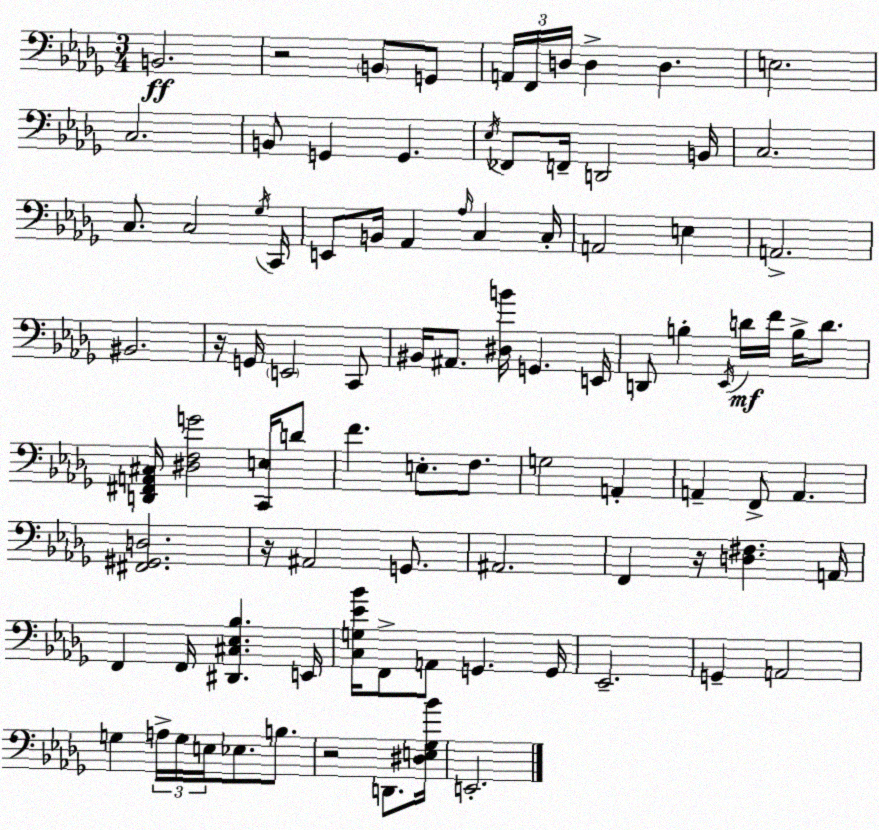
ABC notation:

X:1
T:
M:3/4
L:1/8
K:Bbm clef=bass
!ff!=B,,6 | z4 =B,, =G,, | (3=A,,/2 F,,/2 =D,/2 !accent!=D,2 =D,3 | =E,6 |
C,6 | =B,, =G,,2 =G,,3 | {/E,/2} _F,, !tenuto!=F,,/2 =D,,4 =B,,/2 | C,6 |
C,3/2 C,4 {/G,/2} C,,/2 | =E,, =B,,/2 A,,2 {A,/2} C,2 .C,/2 | =A,,4 =E,2 | !accent!=A,,6 |
^B,,6 | z/2 =G,,/2 =E,,4 C,, | ^B,,/2 ^A,,3/2 [^D,=B]/2 =G,,3 =E,,/2 | =D,, .=B,2 {/E,,/2} !mf!=D/2 F/2 !accent!=B,/2 =D3/2 |
[=D,,^F,,=A,,^C,]/2 [^D,=F,=G]4 [=C,,=E,]/2 =D | F3 .=E,3/2 F,3/2 | =G,4 .=A,,2 | !tenuto!=A,,2 !accent!F,, =A,,3 |
[^F,,^G,,=D,]6 | z/2 ^A,,4 =G,,3/2 | ^A,,6 | F,,2 z/2 [=D,^F,]3 =A,,/2 |
F,,2 F,,/2 [^D,,^C,E,B,]3 =E,,/2 | [C,=G,EB]/2 !accent!F,, =A,, =G,,3 =G,,/2 | !tenuto!E,,6 | !tenuto!=G,,2 =A,,4 |
=G,2 (3!accent!=A,/2 =G,/2 =E,/2 _E,3/2 =B,3/2 | z4 =D,,3/2 [^D,=E,G,B]/2 | .=E,,6 |]